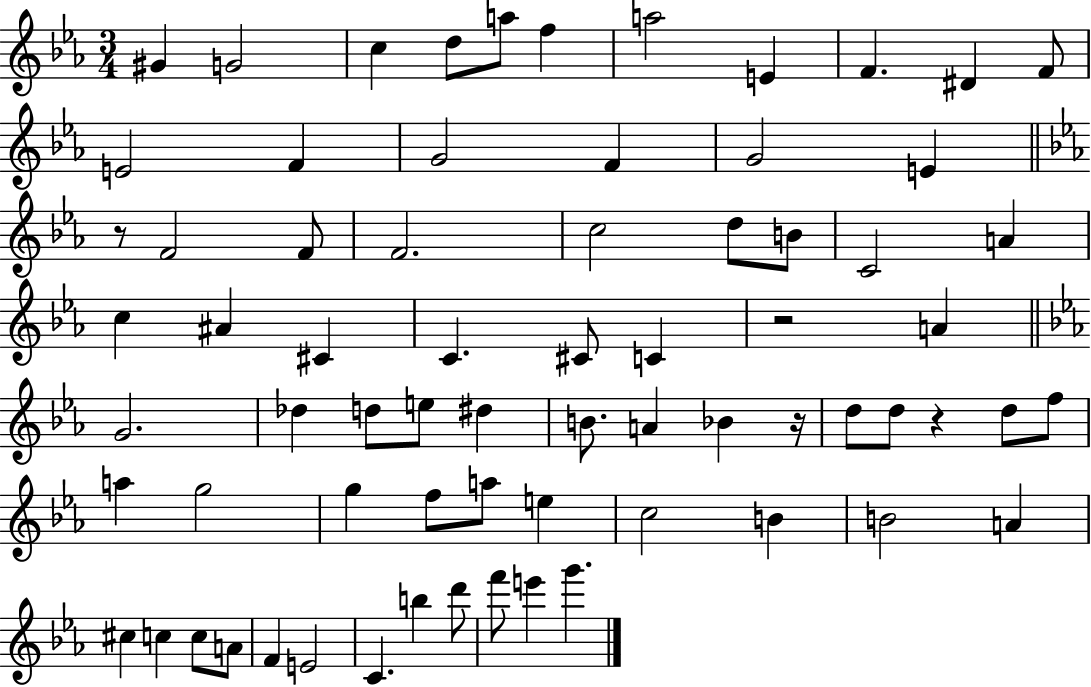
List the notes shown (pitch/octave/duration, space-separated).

G#4/q G4/h C5/q D5/e A5/e F5/q A5/h E4/q F4/q. D#4/q F4/e E4/h F4/q G4/h F4/q G4/h E4/q R/e F4/h F4/e F4/h. C5/h D5/e B4/e C4/h A4/q C5/q A#4/q C#4/q C4/q. C#4/e C4/q R/h A4/q G4/h. Db5/q D5/e E5/e D#5/q B4/e. A4/q Bb4/q R/s D5/e D5/e R/q D5/e F5/e A5/q G5/h G5/q F5/e A5/e E5/q C5/h B4/q B4/h A4/q C#5/q C5/q C5/e A4/e F4/q E4/h C4/q. B5/q D6/e F6/e E6/q G6/q.